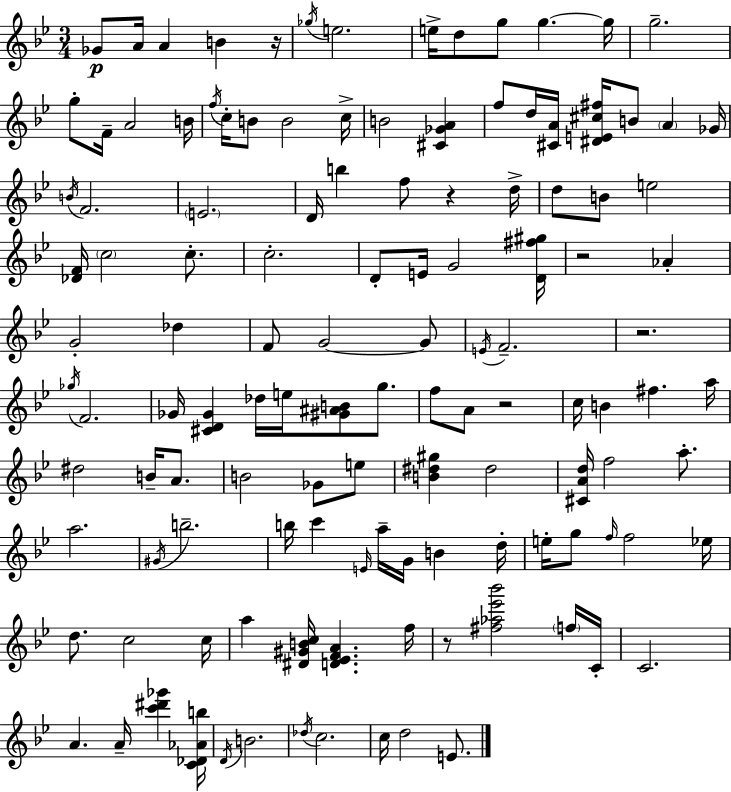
Gb4/e A4/s A4/q B4/q R/s {Gb5/s} E5/h. E5/s D5/e G5/e G5/q. G5/s G5/h. G5/e F4/s A4/h B4/s {F5/s} C5/s B4/e B4/h C5/s B4/h [C#4,Gb4,A4]/q F5/e D5/s [C#4,A4]/s [D#4,E4,C#5,F#5]/s B4/e A4/q Gb4/s {B4/s} F4/h. E4/h. D4/s B5/q F5/e R/q D5/s D5/e B4/e E5/h [Db4,F4]/s C5/h C5/e. C5/h. D4/e E4/s G4/h [D4,F#5,G#5]/s R/h Ab4/q G4/h Db5/q F4/e G4/h G4/e {E4/s} F4/h. R/h. {Gb5/s} F4/h. Gb4/s [C#4,D4,Gb4]/q Db5/s E5/s [G#4,A#4,B4]/e G5/e. F5/e A4/e R/h C5/s B4/q F#5/q. A5/s D#5/h B4/s A4/e. B4/h Gb4/e E5/e [B4,D#5,G#5]/q D#5/h [C#4,A4,D5]/s F5/h A5/e. A5/h. {G#4/s} B5/h. B5/s C6/q {E4/s} A5/s G4/s B4/q D5/s E5/s G5/e {F5/s} F5/h Eb5/s D5/e. C5/h C5/s A5/q [D#4,G#4,B4,C5]/s [D4,Eb4,F4,A4]/q. F5/s R/e [F#5,Ab5,Eb6,Bb6]/h F5/s C4/s C4/h. A4/q. A4/s [C6,D#6,Gb6]/q [C4,Db4,Ab4,B5]/s {D4/s} B4/h. {Db5/s} C5/h. C5/s D5/h E4/e.